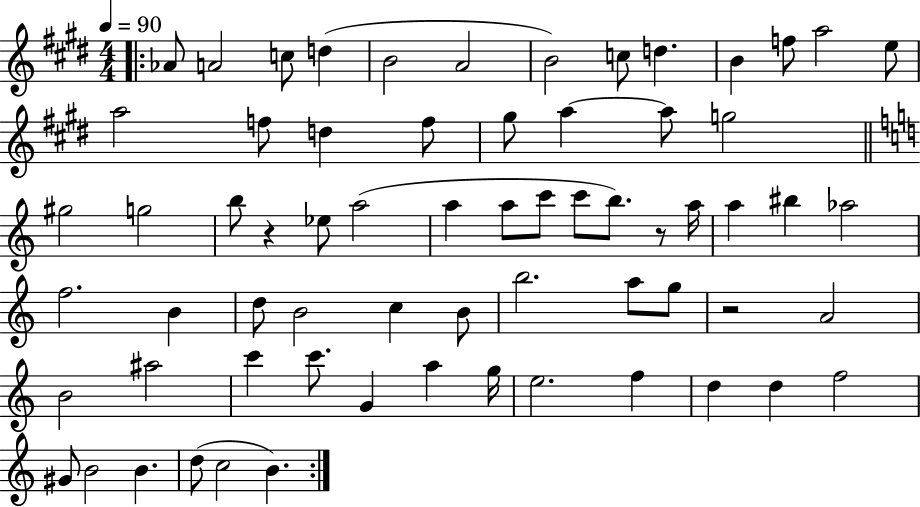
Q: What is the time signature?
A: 4/4